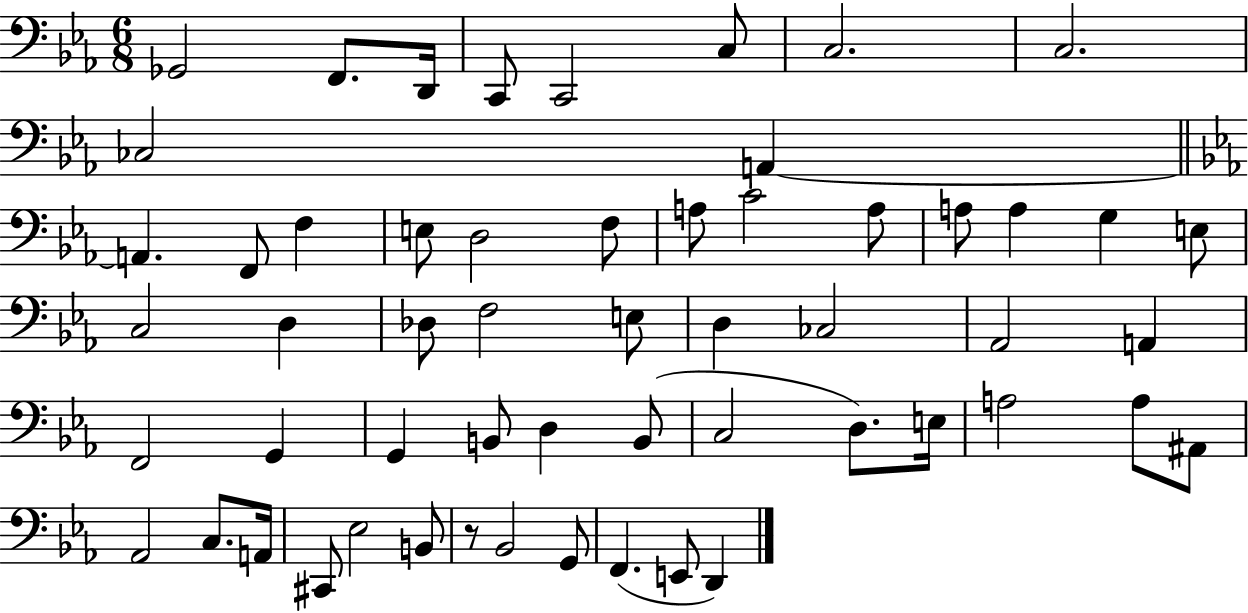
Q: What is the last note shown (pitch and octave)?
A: D2